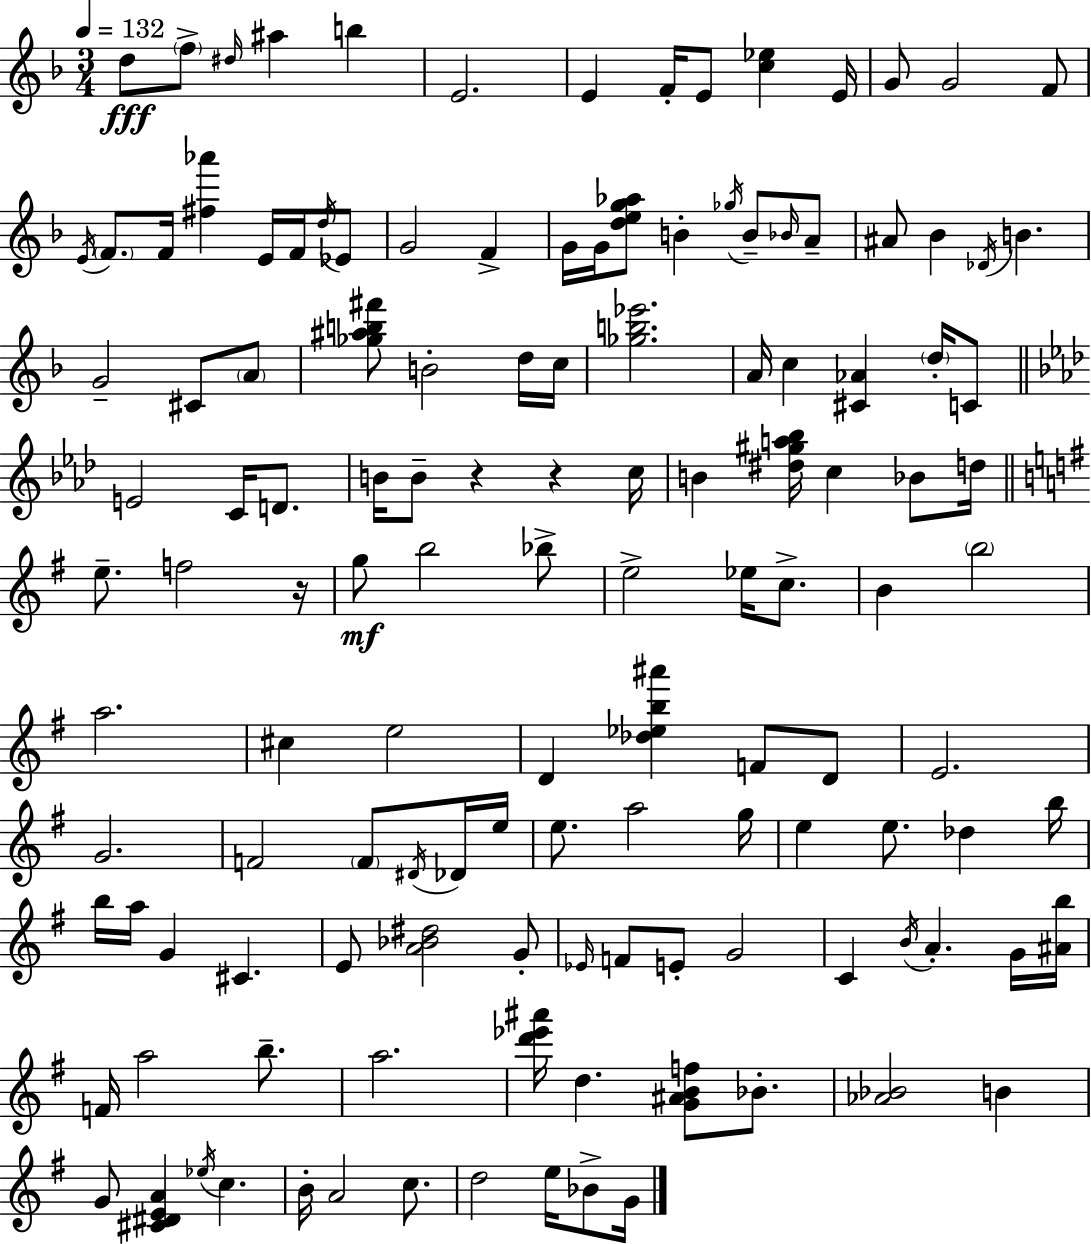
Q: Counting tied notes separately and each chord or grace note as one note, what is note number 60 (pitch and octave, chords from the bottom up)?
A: D5